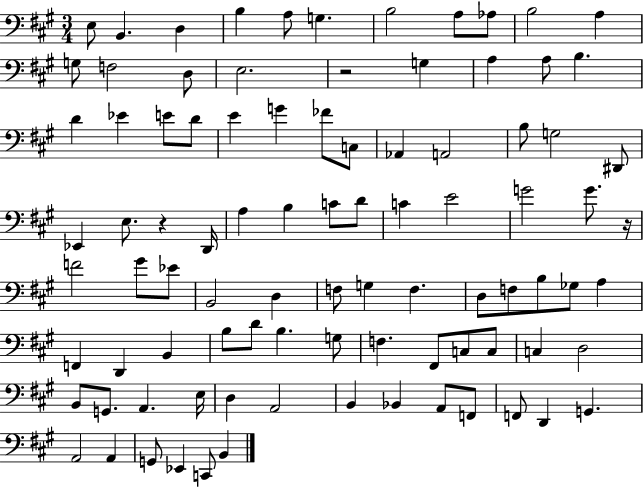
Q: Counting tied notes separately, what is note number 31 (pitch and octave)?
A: G3